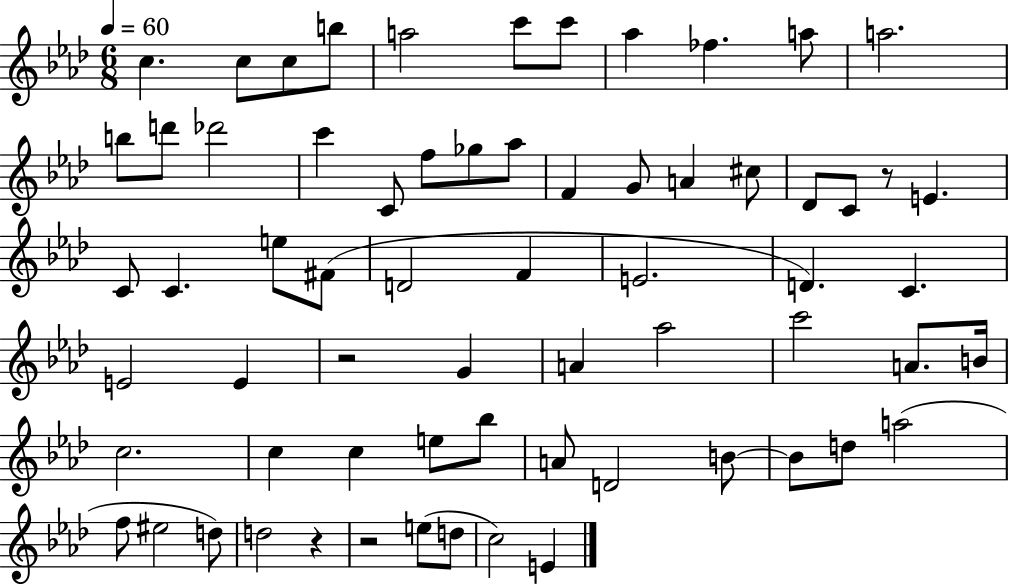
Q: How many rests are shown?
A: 4